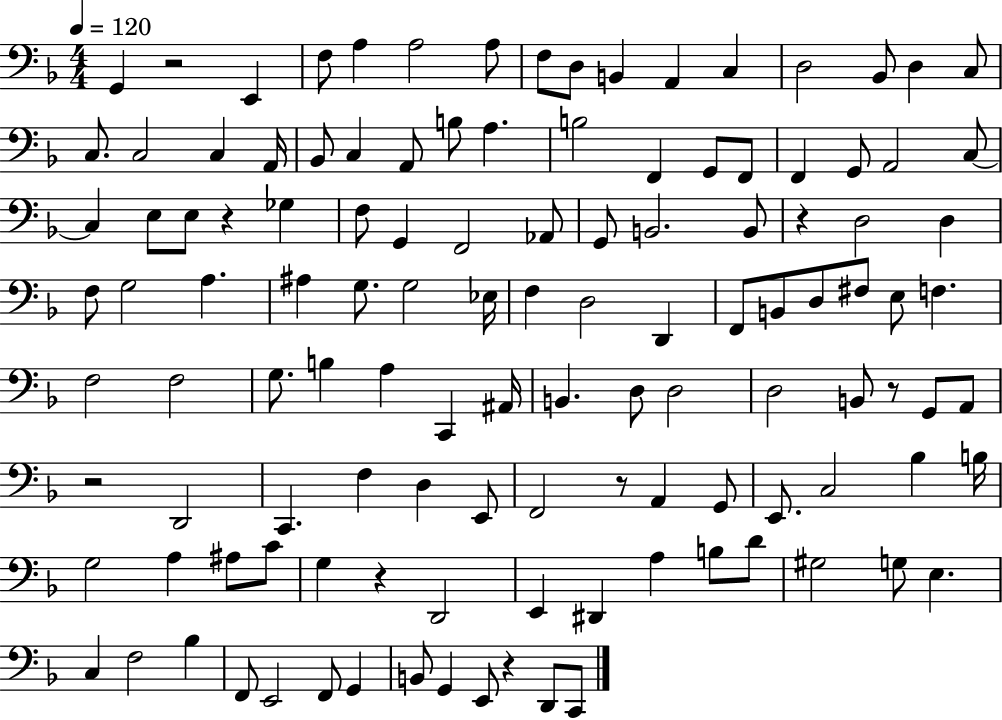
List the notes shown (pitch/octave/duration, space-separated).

G2/q R/h E2/q F3/e A3/q A3/h A3/e F3/e D3/e B2/q A2/q C3/q D3/h Bb2/e D3/q C3/e C3/e. C3/h C3/q A2/s Bb2/e C3/q A2/e B3/e A3/q. B3/h F2/q G2/e F2/e F2/q G2/e A2/h C3/e C3/q E3/e E3/e R/q Gb3/q F3/e G2/q F2/h Ab2/e G2/e B2/h. B2/e R/q D3/h D3/q F3/e G3/h A3/q. A#3/q G3/e. G3/h Eb3/s F3/q D3/h D2/q F2/e B2/e D3/e F#3/e E3/e F3/q. F3/h F3/h G3/e. B3/q A3/q C2/q A#2/s B2/q. D3/e D3/h D3/h B2/e R/e G2/e A2/e R/h D2/h C2/q. F3/q D3/q E2/e F2/h R/e A2/q G2/e E2/e. C3/h Bb3/q B3/s G3/h A3/q A#3/e C4/e G3/q R/q D2/h E2/q D#2/q A3/q B3/e D4/e G#3/h G3/e E3/q. C3/q F3/h Bb3/q F2/e E2/h F2/e G2/q B2/e G2/q E2/e R/q D2/e C2/e